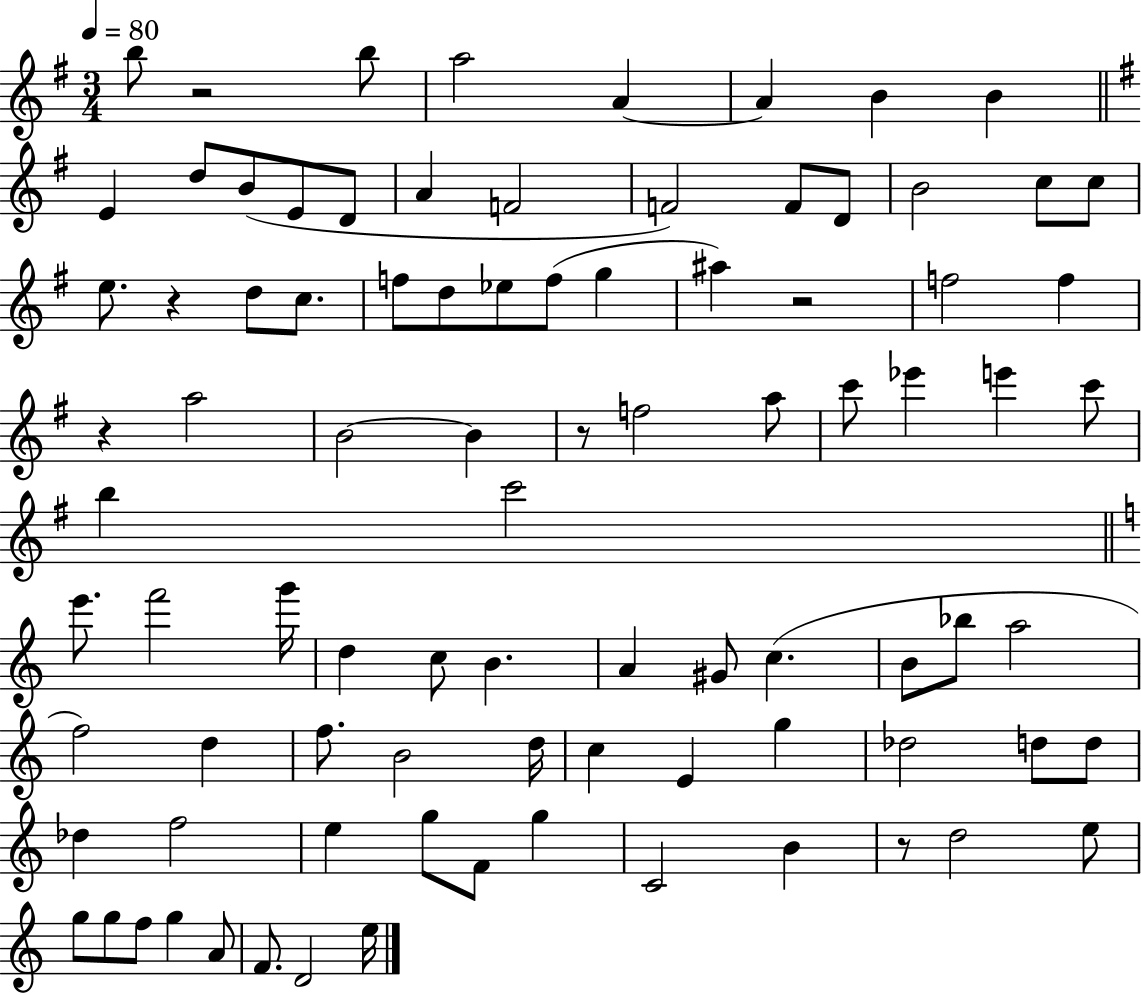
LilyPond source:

{
  \clef treble
  \numericTimeSignature
  \time 3/4
  \key g \major
  \tempo 4 = 80
  b''8 r2 b''8 | a''2 a'4~ | a'4 b'4 b'4 | \bar "||" \break \key g \major e'4 d''8 b'8( e'8 d'8 | a'4 f'2 | f'2) f'8 d'8 | b'2 c''8 c''8 | \break e''8. r4 d''8 c''8. | f''8 d''8 ees''8 f''8( g''4 | ais''4) r2 | f''2 f''4 | \break r4 a''2 | b'2~ b'4 | r8 f''2 a''8 | c'''8 ees'''4 e'''4 c'''8 | \break b''4 c'''2 | \bar "||" \break \key a \minor e'''8. f'''2 g'''16 | d''4 c''8 b'4. | a'4 gis'8 c''4.( | b'8 bes''8 a''2 | \break f''2) d''4 | f''8. b'2 d''16 | c''4 e'4 g''4 | des''2 d''8 d''8 | \break des''4 f''2 | e''4 g''8 f'8 g''4 | c'2 b'4 | r8 d''2 e''8 | \break g''8 g''8 f''8 g''4 a'8 | f'8. d'2 e''16 | \bar "|."
}